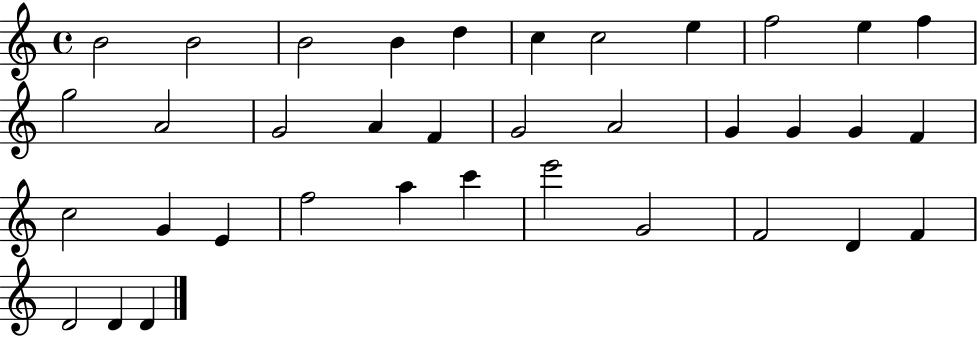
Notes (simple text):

B4/h B4/h B4/h B4/q D5/q C5/q C5/h E5/q F5/h E5/q F5/q G5/h A4/h G4/h A4/q F4/q G4/h A4/h G4/q G4/q G4/q F4/q C5/h G4/q E4/q F5/h A5/q C6/q E6/h G4/h F4/h D4/q F4/q D4/h D4/q D4/q